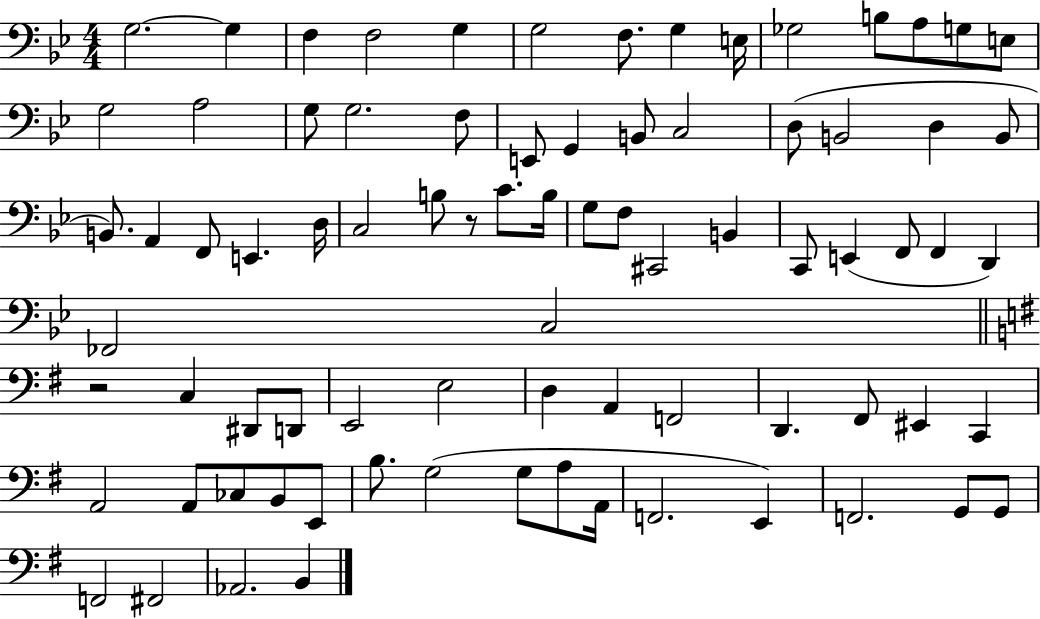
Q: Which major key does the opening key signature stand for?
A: Bb major